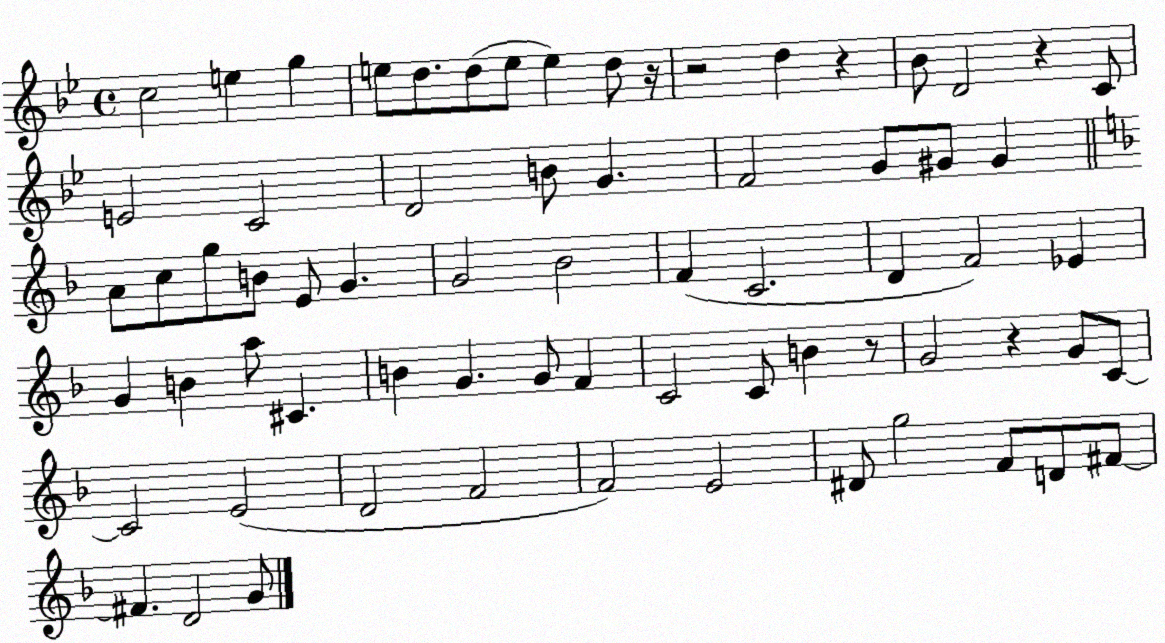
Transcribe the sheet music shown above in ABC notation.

X:1
T:
M:C
L:1/8
K:Bb
c4 =e2 g2 | =e d3/2 (d =e =e2) d z/2 | z4 d2 z2 | B D4 z2 C |
=E4 C4 | D4 =B G3 | F4 G ^G ^G2 ||
K:F
A c g =B E G3 | G4 B4 | (F2 C6 | D2 F4) _E2 |
G2 =B2 a ^C3 | =B2 G3 G F2 | C4 C =B2 z | G4 z2 G C- |
C4 (E4 | D4 F4 | F4) E4 | ^D g4 F =D ^F- |
^F3 D4 G |]